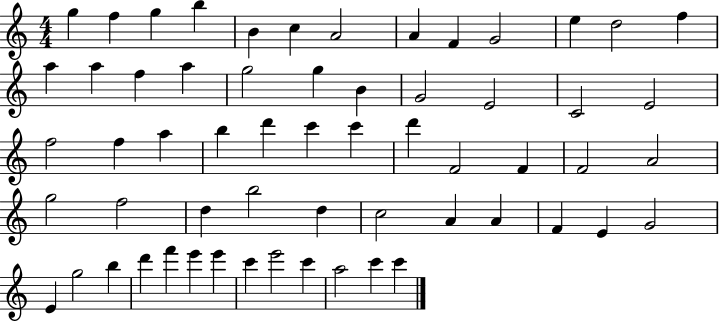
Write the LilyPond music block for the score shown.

{
  \clef treble
  \numericTimeSignature
  \time 4/4
  \key c \major
  g''4 f''4 g''4 b''4 | b'4 c''4 a'2 | a'4 f'4 g'2 | e''4 d''2 f''4 | \break a''4 a''4 f''4 a''4 | g''2 g''4 b'4 | g'2 e'2 | c'2 e'2 | \break f''2 f''4 a''4 | b''4 d'''4 c'''4 c'''4 | d'''4 f'2 f'4 | f'2 a'2 | \break g''2 f''2 | d''4 b''2 d''4 | c''2 a'4 a'4 | f'4 e'4 g'2 | \break e'4 g''2 b''4 | d'''4 f'''4 e'''4 e'''4 | c'''4 e'''2 c'''4 | a''2 c'''4 c'''4 | \break \bar "|."
}